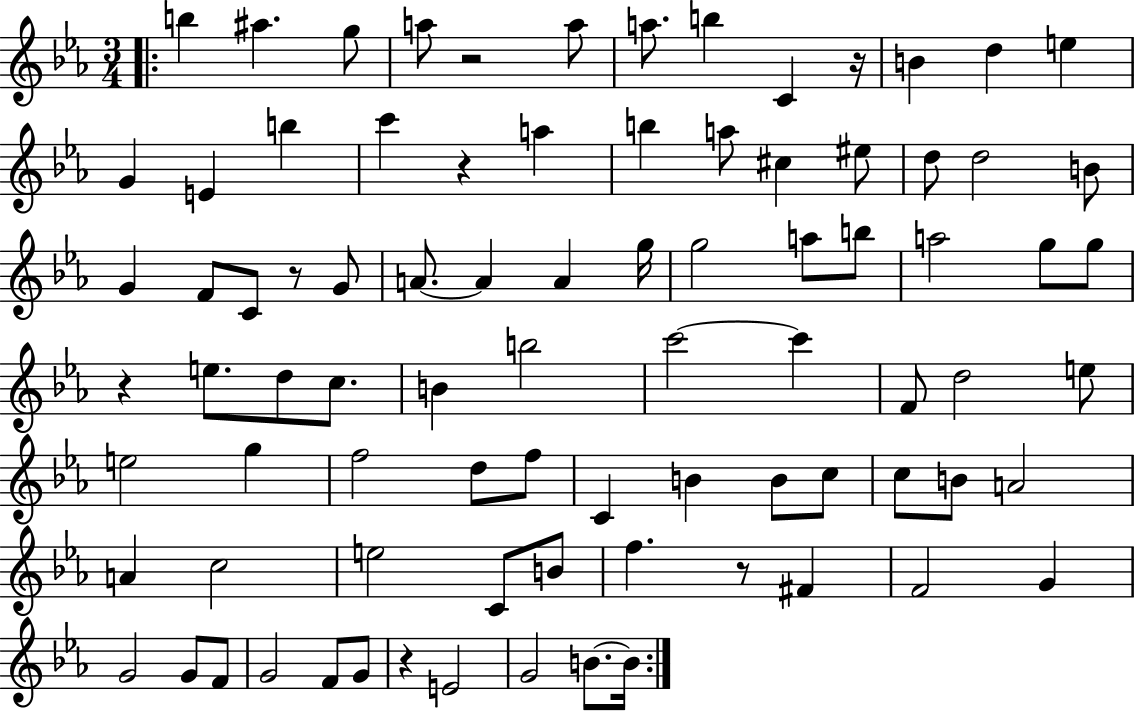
X:1
T:
M:3/4
L:1/8
K:Eb
|: =b2 ^a3 g | =a z4 =a | =a3/2 =b2 C2 z/2 | =B2 d2 =e2 |
G2 =E2 =b2 | c'2 z2 =a2 | =b2 =a ^c2 ^e | d d4 =B |
G2 F C z G | =A3/2- =A2 =A2 g/2 | g4 =a =b | =a4 g g |
z2 =e3/2 d c3/2 | =B2 =b4 | c'4- c'2 | F d4 =e |
=e4 g2 | f4 d f | C2 =B2 =B c | c =B =A4 |
=A2 c4 | =e4 C =B | f3 z ^F2 | F4 G2 |
G4 G F | G4 F G | z2 =E4 | G4 =B3/2- =B/2 :|